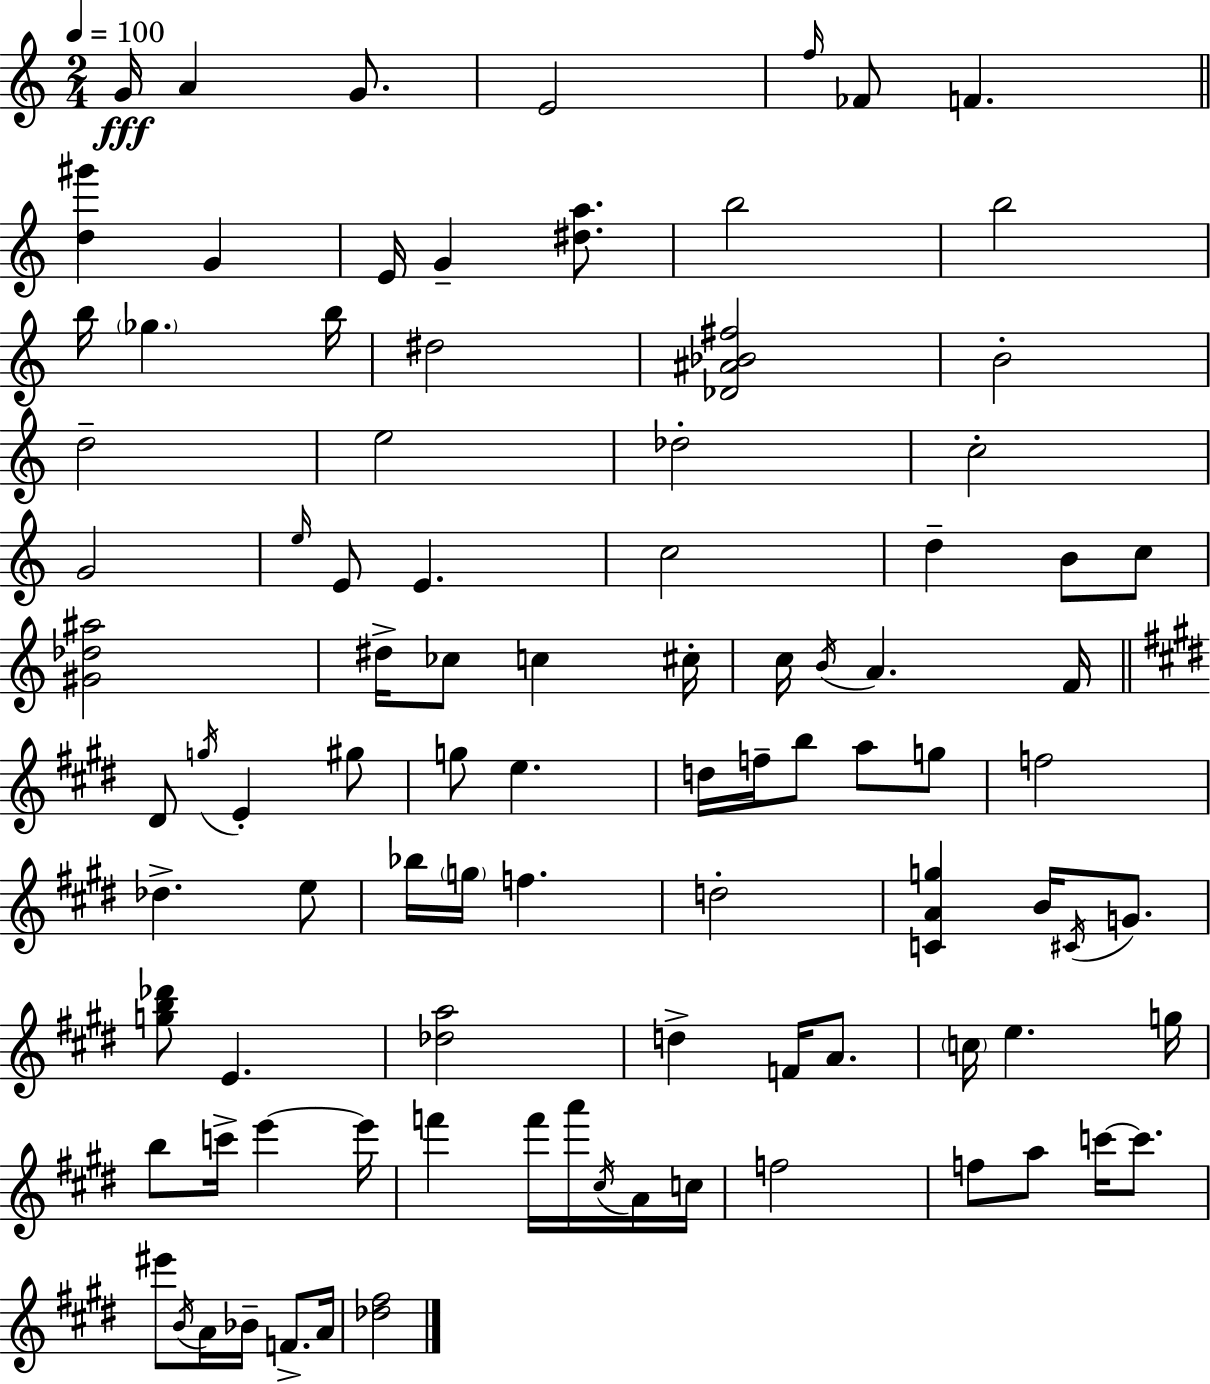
{
  \clef treble
  \numericTimeSignature
  \time 2/4
  \key a \minor
  \tempo 4 = 100
  g'16\fff a'4 g'8. | e'2 | \grace { f''16 } fes'8 f'4. | \bar "||" \break \key c \major <d'' gis'''>4 g'4 | e'16 g'4-- <dis'' a''>8. | b''2 | b''2 | \break b''16 \parenthesize ges''4. b''16 | dis''2 | <des' ais' bes' fis''>2 | b'2-. | \break d''2-- | e''2 | des''2-. | c''2-. | \break g'2 | \grace { e''16 } e'8 e'4. | c''2 | d''4-- b'8 c''8 | \break <gis' des'' ais''>2 | dis''16-> ces''8 c''4 cis''16-. | c''16 \acciaccatura { b'16 } a'4. f'16 | \bar "||" \break \key e \major dis'8 \acciaccatura { g''16 } e'4-. gis''8 | g''8 e''4. | d''16 f''16-- b''8 a''8 g''8 | f''2 | \break des''4.-> e''8 | bes''16 \parenthesize g''16 f''4. | d''2-. | <c' a' g''>4 b'16 \acciaccatura { cis'16 } g'8. | \break <g'' b'' des'''>8 e'4. | <des'' a''>2 | d''4-> f'16 a'8. | \parenthesize c''16 e''4. g''16 | \break b''8 c'''16-> e'''4~ e'''16 | f'''4 f'''16 a'''16 \acciaccatura { cis''16 } a'16 c''16 | f''2 | f''8 a''8 c'''16~ c'''8. | \break eis'''8 \acciaccatura { b'16 } a'16 bes'16-- f'8.-> a'16 | <des'' fis''>2 | \bar "|."
}